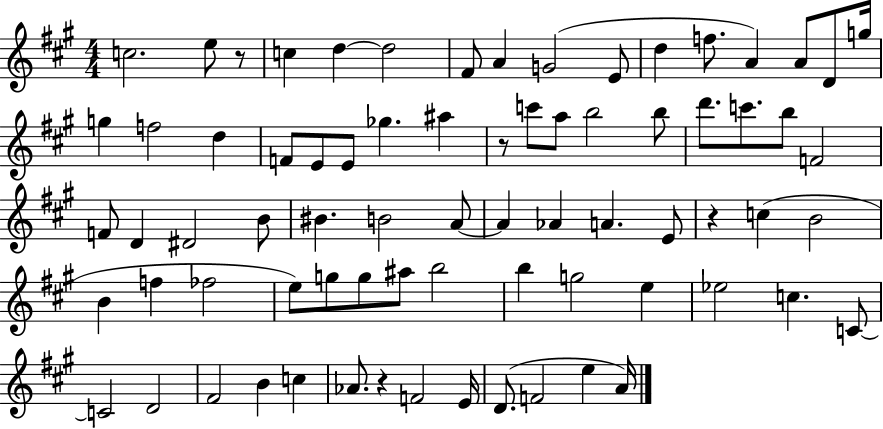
{
  \clef treble
  \numericTimeSignature
  \time 4/4
  \key a \major
  c''2. e''8 r8 | c''4 d''4~ d''2 | fis'8 a'4 g'2( e'8 | d''4 f''8. a'4) a'8 d'8 g''16 | \break g''4 f''2 d''4 | f'8 e'8 e'8 ges''4. ais''4 | r8 c'''8 a''8 b''2 b''8 | d'''8. c'''8. b''8 f'2 | \break f'8 d'4 dis'2 b'8 | bis'4. b'2 a'8~ | a'4 aes'4 a'4. e'8 | r4 c''4( b'2 | \break b'4 f''4 fes''2 | e''8) g''8 g''8 ais''8 b''2 | b''4 g''2 e''4 | ees''2 c''4. c'8~ | \break c'2 d'2 | fis'2 b'4 c''4 | aes'8. r4 f'2 e'16 | d'8.( f'2 e''4 a'16) | \break \bar "|."
}